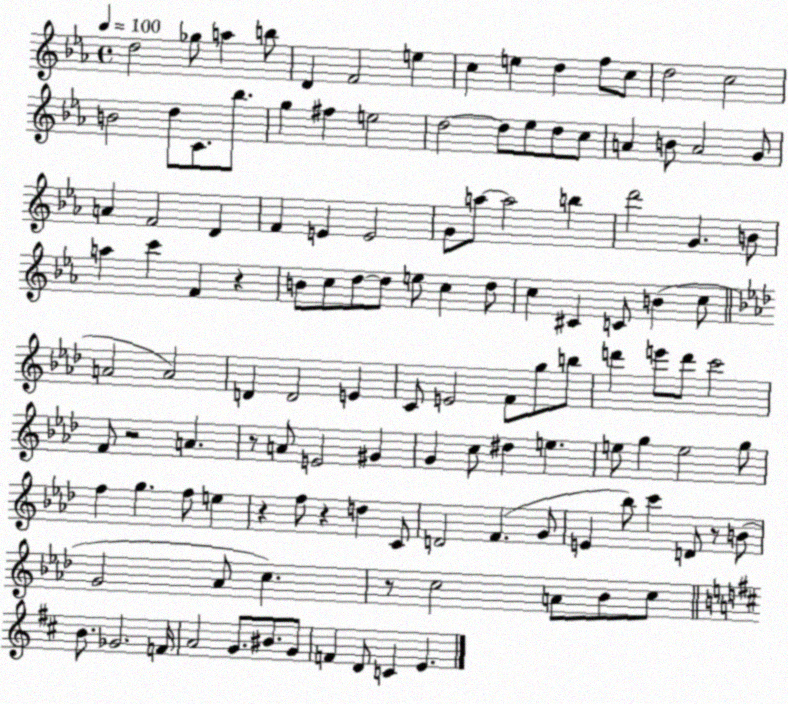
X:1
T:
M:C
L:1/8
Q:1/4=100
K:Eb
d4 _g =a2 =b | D2 F4 =e2 | c2 =e2 d2 f c | d4 c4 |
=B4 d C3/2 _b3/2 | g2 ^f2 =e4 | d4- d e d c | =A2 =B =A4 G |
=A2 F4 D2 | F2 =E2 =E4 | G =a- =a4 =b2 | d'4 G3 =B |
=a2 c'2 F2 z2 | =B c d- d =e c2 d | c2 ^C2 =C (=B2 =c ||
K:Ab
=A4 =A4) | =D2 =D4 =E2 | C =E4 F g =b | =d'2 =e' =d' c'4 |
F z4 =A3 | z =A =E4 ^G2 | G2 c ^d2 =e3 | =e g2 =e4 g |
f2 g3 f =e2 | z2 f z2 =d2 C | =D4 (F3 G | =E2 b) c'2 =D z (=B |
G4 A c3) | z c4 =A B c ||
K:D
B3/2 _G6 =F/2 | A4 G3/2 ^B3/2 G | =F2 D =C2 E3 |]